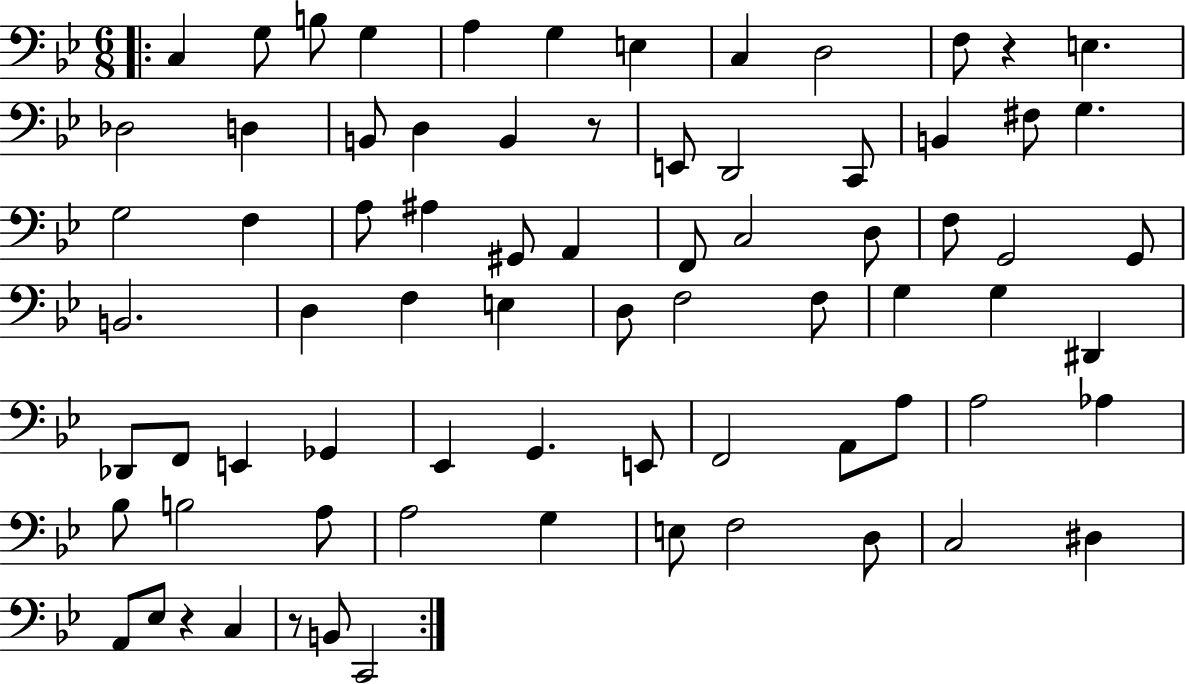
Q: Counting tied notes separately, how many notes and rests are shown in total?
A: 75